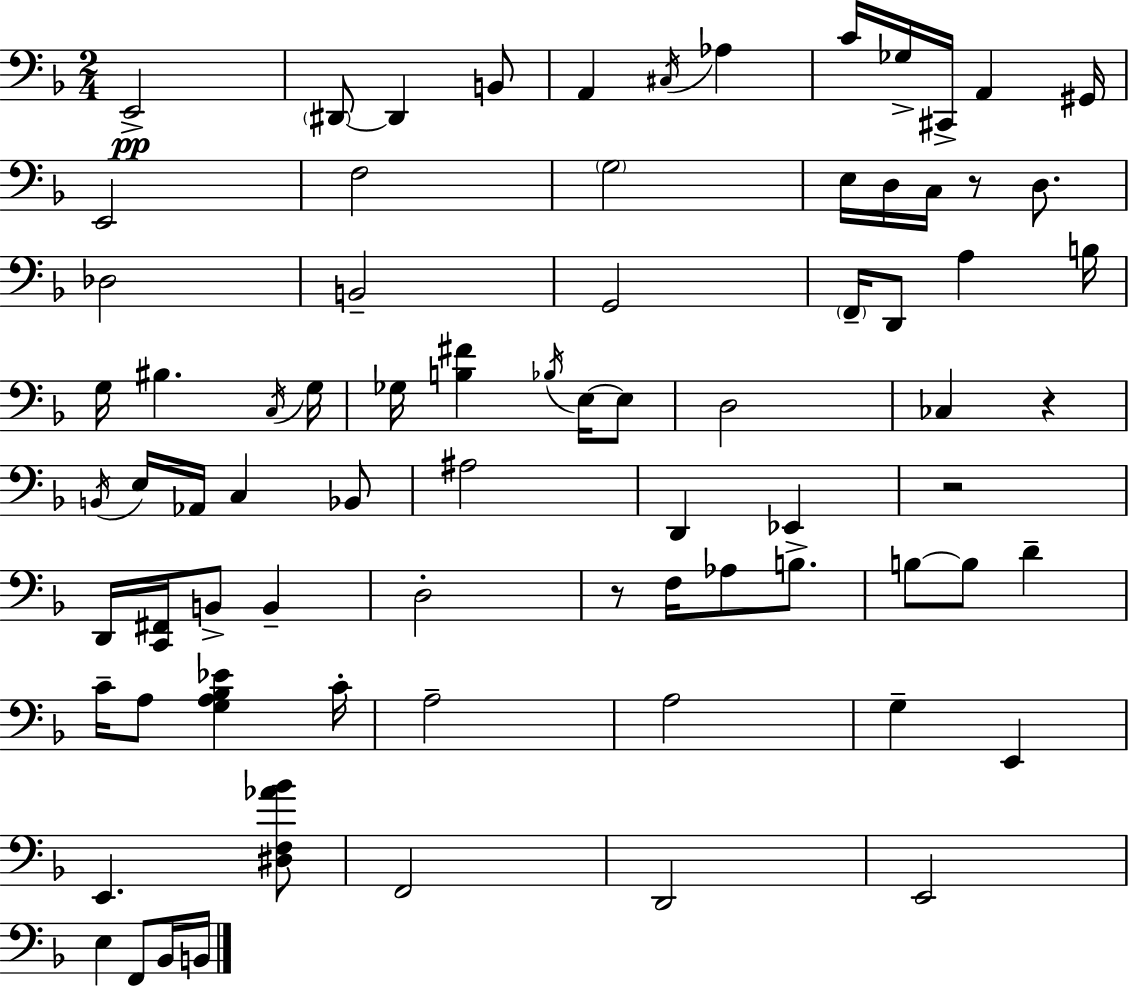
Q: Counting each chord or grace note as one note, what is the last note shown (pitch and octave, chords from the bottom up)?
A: B2